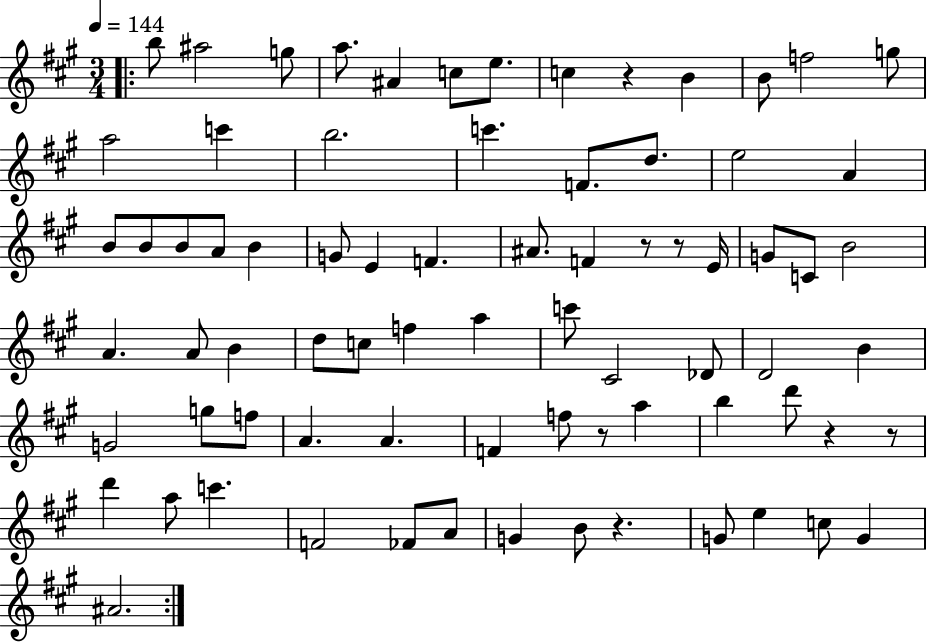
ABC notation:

X:1
T:
M:3/4
L:1/8
Q:1/4=144
K:A
|: b ^a4 =g | a3/2 ^A2 =c e3/2 | =c2 z2 B2 | B =f4 =g |
a4 =c'2 | b6 | =c'3 =F3/2 d3/2 | e4 A2 |
B B B A B2 | =G E2 =F3 | ^A3/2 =F2 z z E/2 | =G =C B4 |
A3 A B2 | d =c =f2 a2 | =c' ^C4 _D | D4 B2 |
=G4 =g =f | A3 A3 | =F2 =f z a2 | b2 d' z2 z |
d'2 a =c'3 | =F4 _F A | =G2 B z3 | =G e2 =c =G2 |
^A6 :|